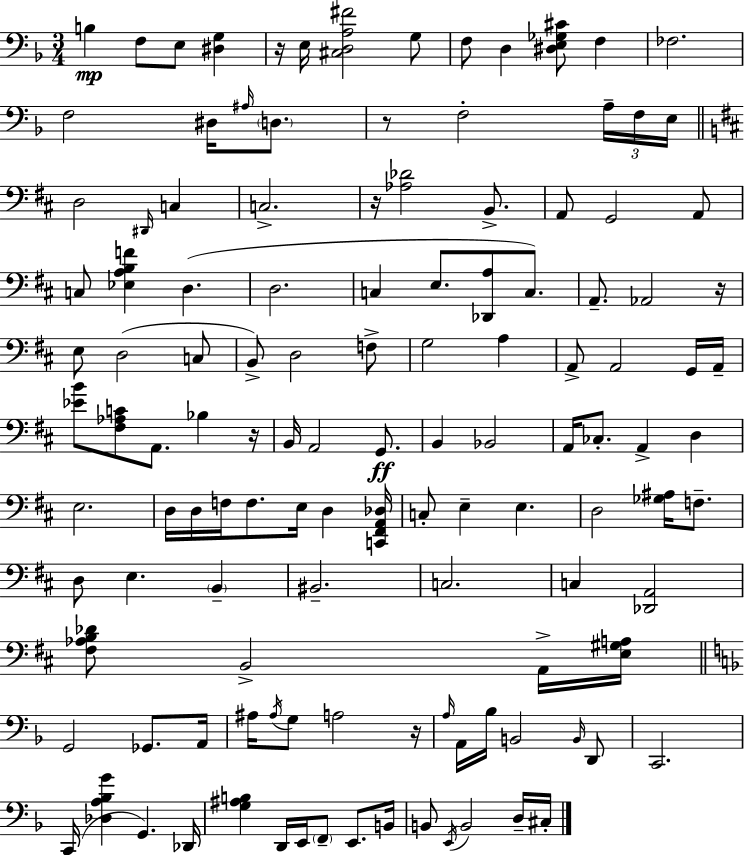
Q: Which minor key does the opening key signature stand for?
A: D minor